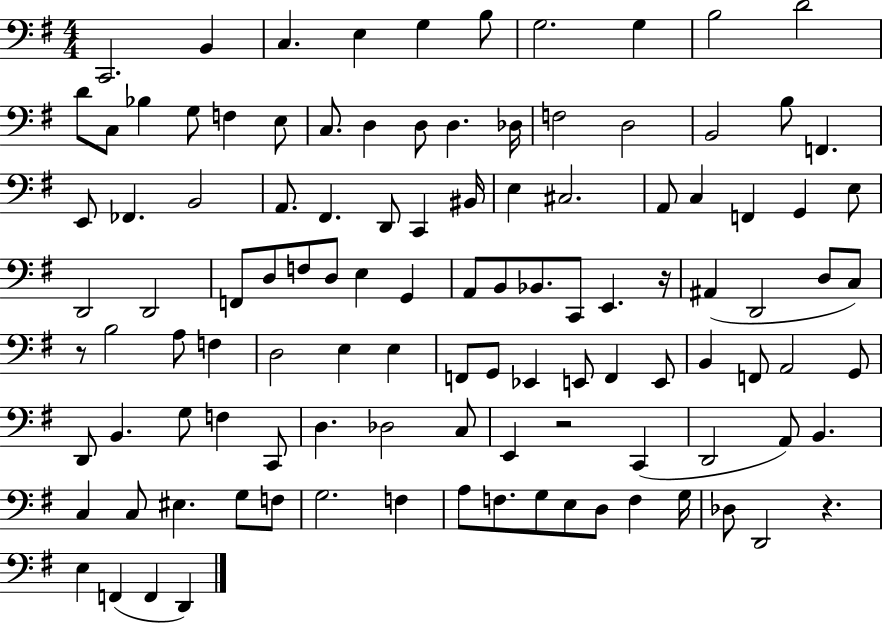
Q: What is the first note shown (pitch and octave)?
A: C2